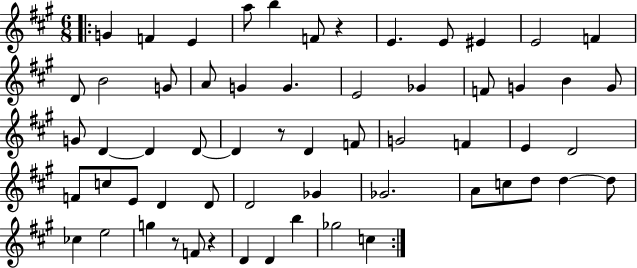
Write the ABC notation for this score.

X:1
T:
M:6/8
L:1/8
K:A
|: =G2 =F2 E2 | a b2 =F z2 | E3 E ^E2 | E4 =F2 |
D B4 =G | A =G2 =G3 | E4 _G2 | =F =G2 B2 =G |
=G D2- D2 D- | D2 z D2 =F | =G4 =F2 | E2 D4 |
=F =c E D2 D | D4 _G2 | _G6 | A =c d d2- d |
_c2 e4 | =g2 z =F z2 | D2 D2 b2 | _g4 =c2 :|